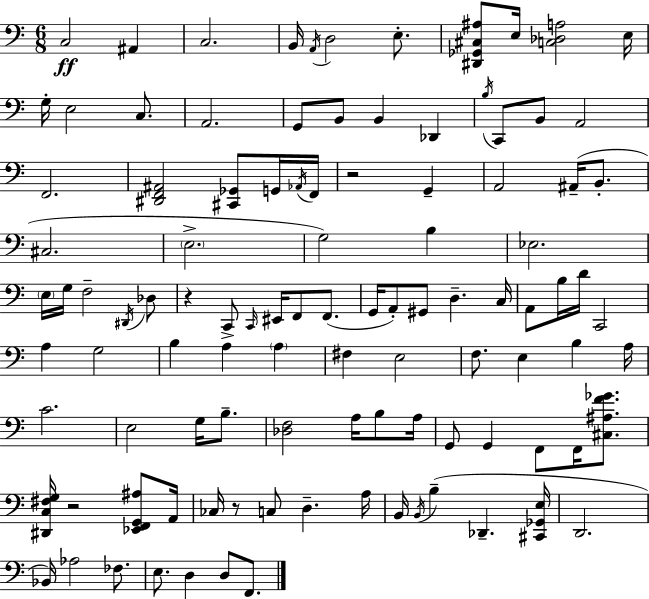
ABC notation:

X:1
T:
M:6/8
L:1/8
K:Am clef=bass
!ff!C,4 ^A,,2 | C,6 | B,,/2 {/A,,/2} D,4 .E,3/2 | [^D,,_G,,^C,^A,] E,/2 [=C,_D,=A,]4 E,/2 |
.G,/2 E,4 C,3/2 | A,,6 | G,, B,, B,,2 _D,,2 | {/B,/2} C,, B,, A,,4 |
F,,6 | [^D,,F,,^A,,]4 [^C,,_G,,] =G,,/2 {/_A,,/2} F,,/2 | z4 !tenuto!G,,2 | A,,4 (!tenuto!^A,,/2 .B,,3/2 |
^C,6 | !accent!E,6 | G,4) B,2 | _E,6 |
E,/2 G,/2 !tenuto!F,4 {/^D,,/2} _D, | z2 !accent!C,, {C,,/2} ^E,,/2 F,, (F,,3/2 | G,,/2 .A,,) ^G,, !tenuto!D,3 C,/2 | A,, B,/2 D/2 C,,4 |
A,2 G,4 | B,2 A,2 A,2 | ^F,2 E,4 | F,3/2 E,2 B,2 A,/2 |
C6 | E,4 G,/2 !tenuto!B,3/2 | [_D,F,]4 A,/2 B, A,/2 | G,, G,,2 F,, F,,/2 [^C,^A,F_G]3/2 |
[^D,,C,^F,G,]/2 z4 [_E,,=F,,G,,^A,] =A,,/2 | _C,/2 z =C, !tenuto!D,3 A,/2 | B,,/2 {/B,,/2} (!tenuto!B,2 !tenuto!_D,,3 [^C,,_G,,E,]/2 | D,,6 |
_B,,/2) _A,4 _F,3/2 | E,3/2 D,2 D, F,,3/2 |]